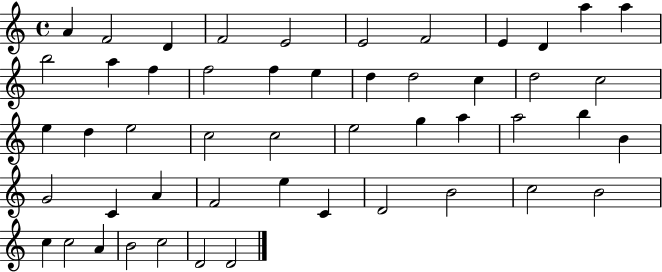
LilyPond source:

{
  \clef treble
  \time 4/4
  \defaultTimeSignature
  \key c \major
  a'4 f'2 d'4 | f'2 e'2 | e'2 f'2 | e'4 d'4 a''4 a''4 | \break b''2 a''4 f''4 | f''2 f''4 e''4 | d''4 d''2 c''4 | d''2 c''2 | \break e''4 d''4 e''2 | c''2 c''2 | e''2 g''4 a''4 | a''2 b''4 b'4 | \break g'2 c'4 a'4 | f'2 e''4 c'4 | d'2 b'2 | c''2 b'2 | \break c''4 c''2 a'4 | b'2 c''2 | d'2 d'2 | \bar "|."
}